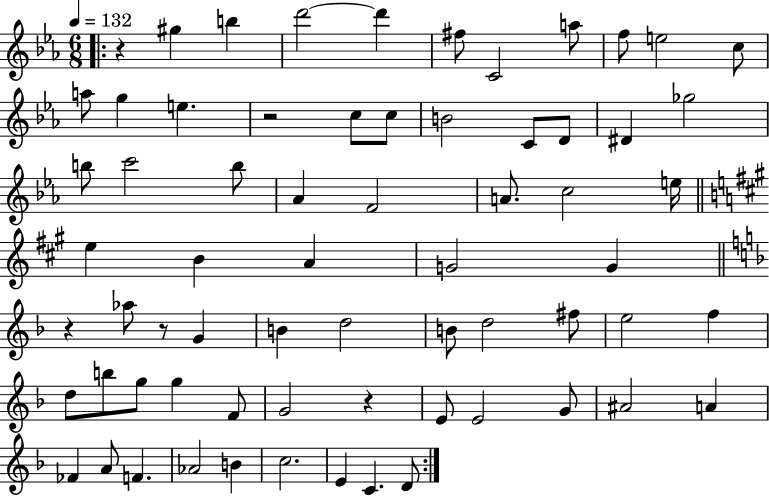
R/q G#5/q B5/q D6/h D6/q F#5/e C4/h A5/e F5/e E5/h C5/e A5/e G5/q E5/q. R/h C5/e C5/e B4/h C4/e D4/e D#4/q Gb5/h B5/e C6/h B5/e Ab4/q F4/h A4/e. C5/h E5/s E5/q B4/q A4/q G4/h G4/q R/q Ab5/e R/e G4/q B4/q D5/h B4/e D5/h F#5/e E5/h F5/q D5/e B5/e G5/e G5/q F4/e G4/h R/q E4/e E4/h G4/e A#4/h A4/q Fb4/q A4/e F4/q. Ab4/h B4/q C5/h. E4/q C4/q. D4/e